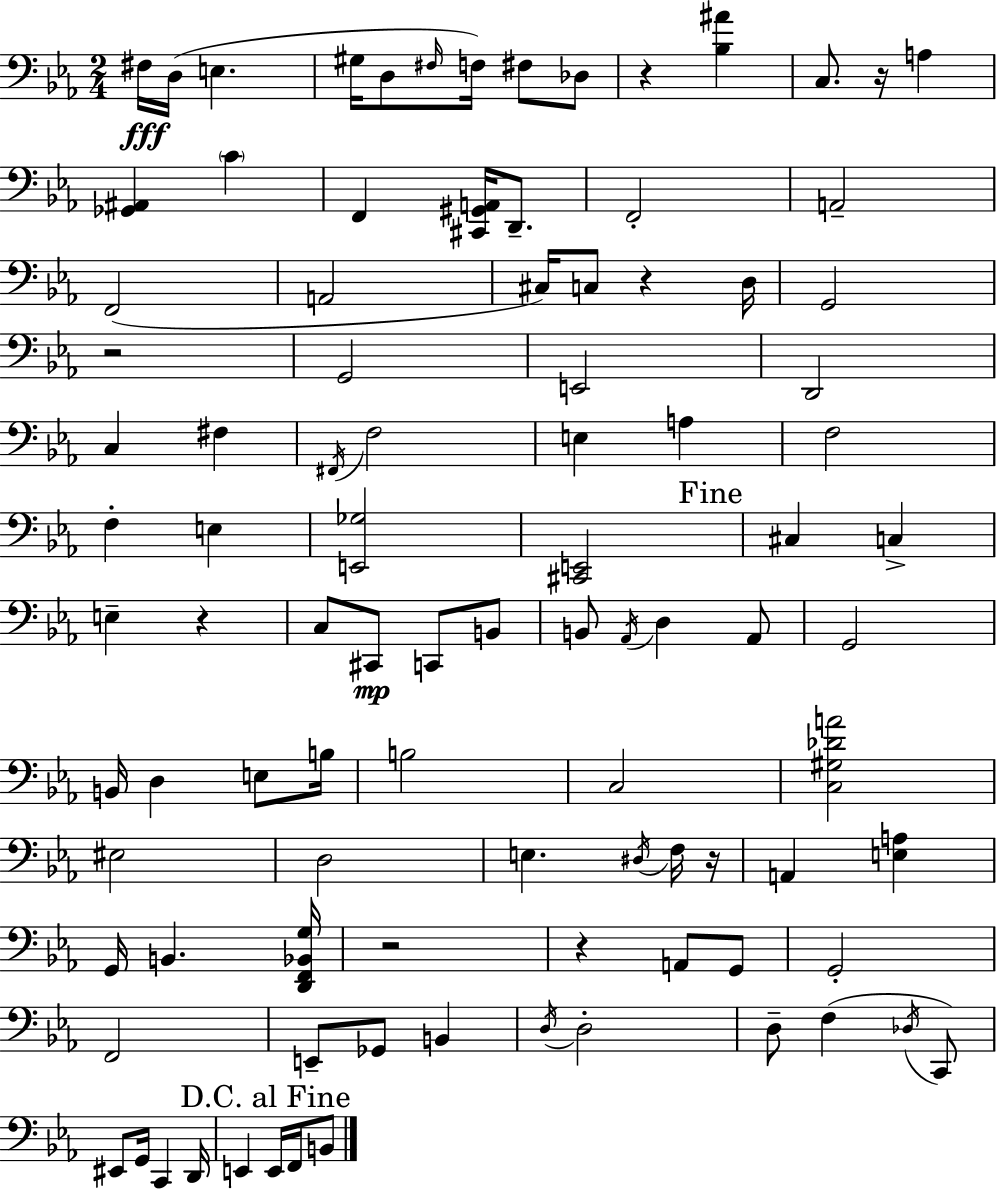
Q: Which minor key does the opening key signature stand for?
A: C minor